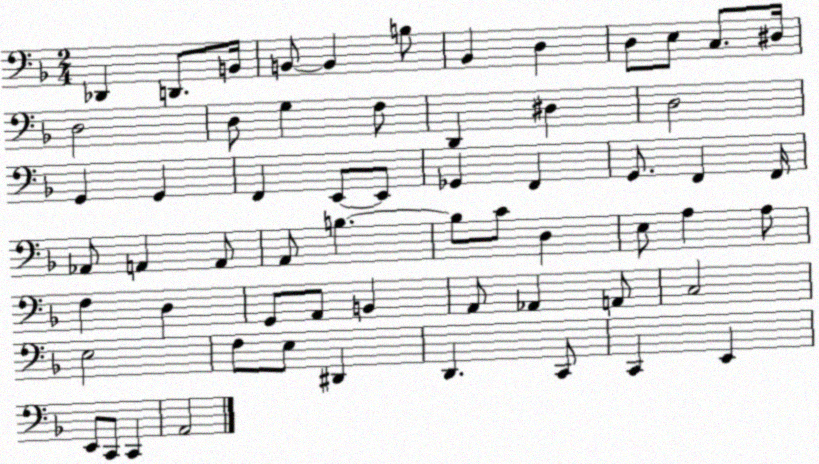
X:1
T:
M:2/4
L:1/8
K:F clef=bass
_D,,2 =D,,3/2 =B,,/2 | =B,,- =B,,2 =B, | B,,2 D,2 | D, E, C,3/2 ^D,/2 |
D,4 | D, G,2 F, | D,,2 ^D,2 | D,4 |
G,,2 G,,2 | F,,2 E,,- E,, | _G,,2 F,,2 | G,,3/2 F,,2 F,,/2 |
_A,, =A,,2 =A,, | A,, =B,3- | =B, C D,2 | E, A,2 A, |
F,2 D,2 | G,, A,, =B,,2 | A,, _A,,2 =A,, | C,4 |
E,4 | F, E, ^D,,2 | D,,3 C,, | C,,2 E,,2 |
E,, C,, C,,2 | A,,4 |]